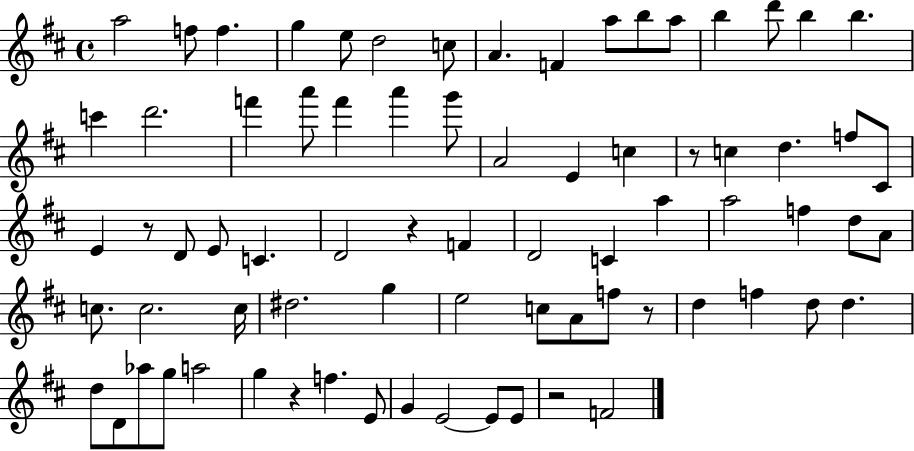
A5/h F5/e F5/q. G5/q E5/e D5/h C5/e A4/q. F4/q A5/e B5/e A5/e B5/q D6/e B5/q B5/q. C6/q D6/h. F6/q A6/e F6/q A6/q G6/e A4/h E4/q C5/q R/e C5/q D5/q. F5/e C#4/e E4/q R/e D4/e E4/e C4/q. D4/h R/q F4/q D4/h C4/q A5/q A5/h F5/q D5/e A4/e C5/e. C5/h. C5/s D#5/h. G5/q E5/h C5/e A4/e F5/e R/e D5/q F5/q D5/e D5/q. D5/e D4/e Ab5/e G5/e A5/h G5/q R/q F5/q. E4/e G4/q E4/h E4/e E4/e R/h F4/h